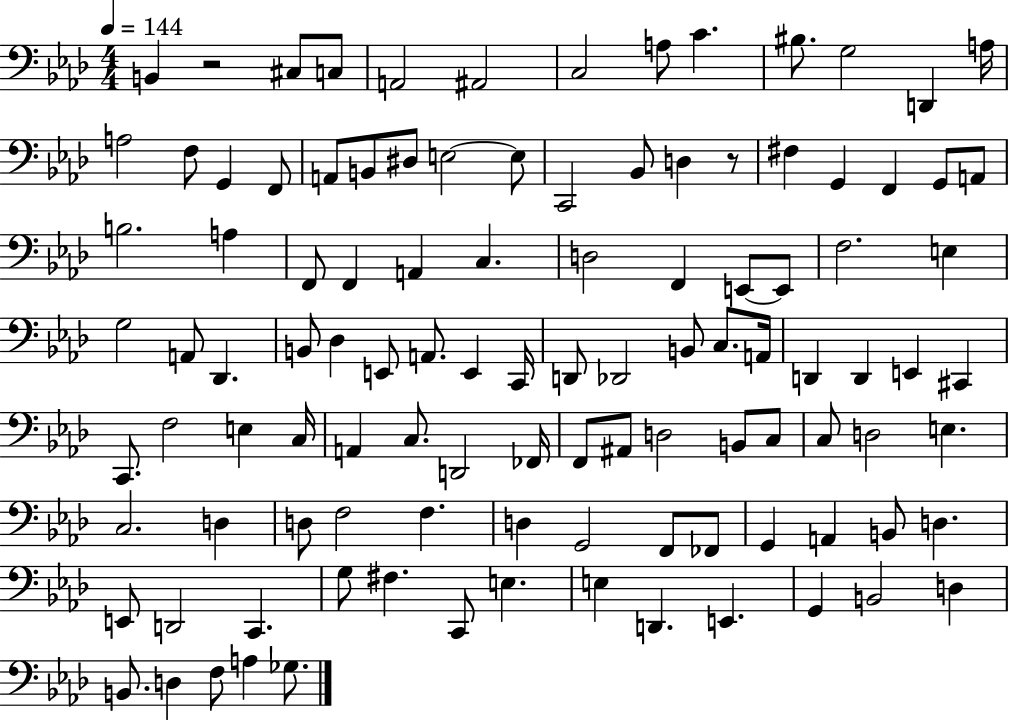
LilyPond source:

{
  \clef bass
  \numericTimeSignature
  \time 4/4
  \key aes \major
  \tempo 4 = 144
  b,4 r2 cis8 c8 | a,2 ais,2 | c2 a8 c'4. | bis8. g2 d,4 a16 | \break a2 f8 g,4 f,8 | a,8 b,8 dis8 e2~ e8 | c,2 bes,8 d4 r8 | fis4 g,4 f,4 g,8 a,8 | \break b2. a4 | f,8 f,4 a,4 c4. | d2 f,4 e,8~ e,8 | f2. e4 | \break g2 a,8 des,4. | b,8 des4 e,8 a,8. e,4 c,16 | d,8 des,2 b,8 c8. a,16 | d,4 d,4 e,4 cis,4 | \break c,8. f2 e4 c16 | a,4 c8. d,2 fes,16 | f,8 ais,8 d2 b,8 c8 | c8 d2 e4. | \break c2. d4 | d8 f2 f4. | d4 g,2 f,8 fes,8 | g,4 a,4 b,8 d4. | \break e,8 d,2 c,4. | g8 fis4. c,8 e4. | e4 d,4. e,4. | g,4 b,2 d4 | \break b,8. d4 f8 a4 ges8. | \bar "|."
}